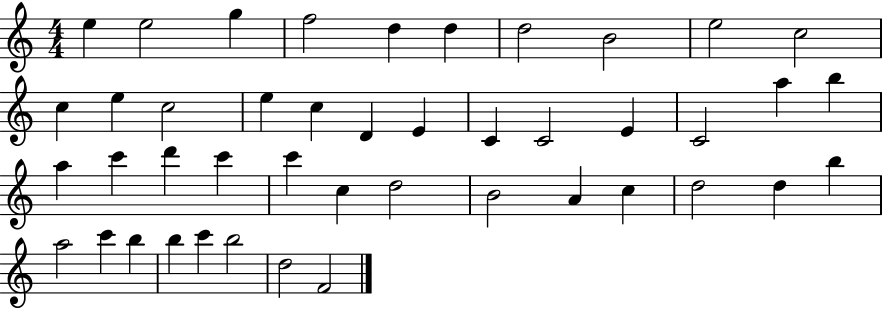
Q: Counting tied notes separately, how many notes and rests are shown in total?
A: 44